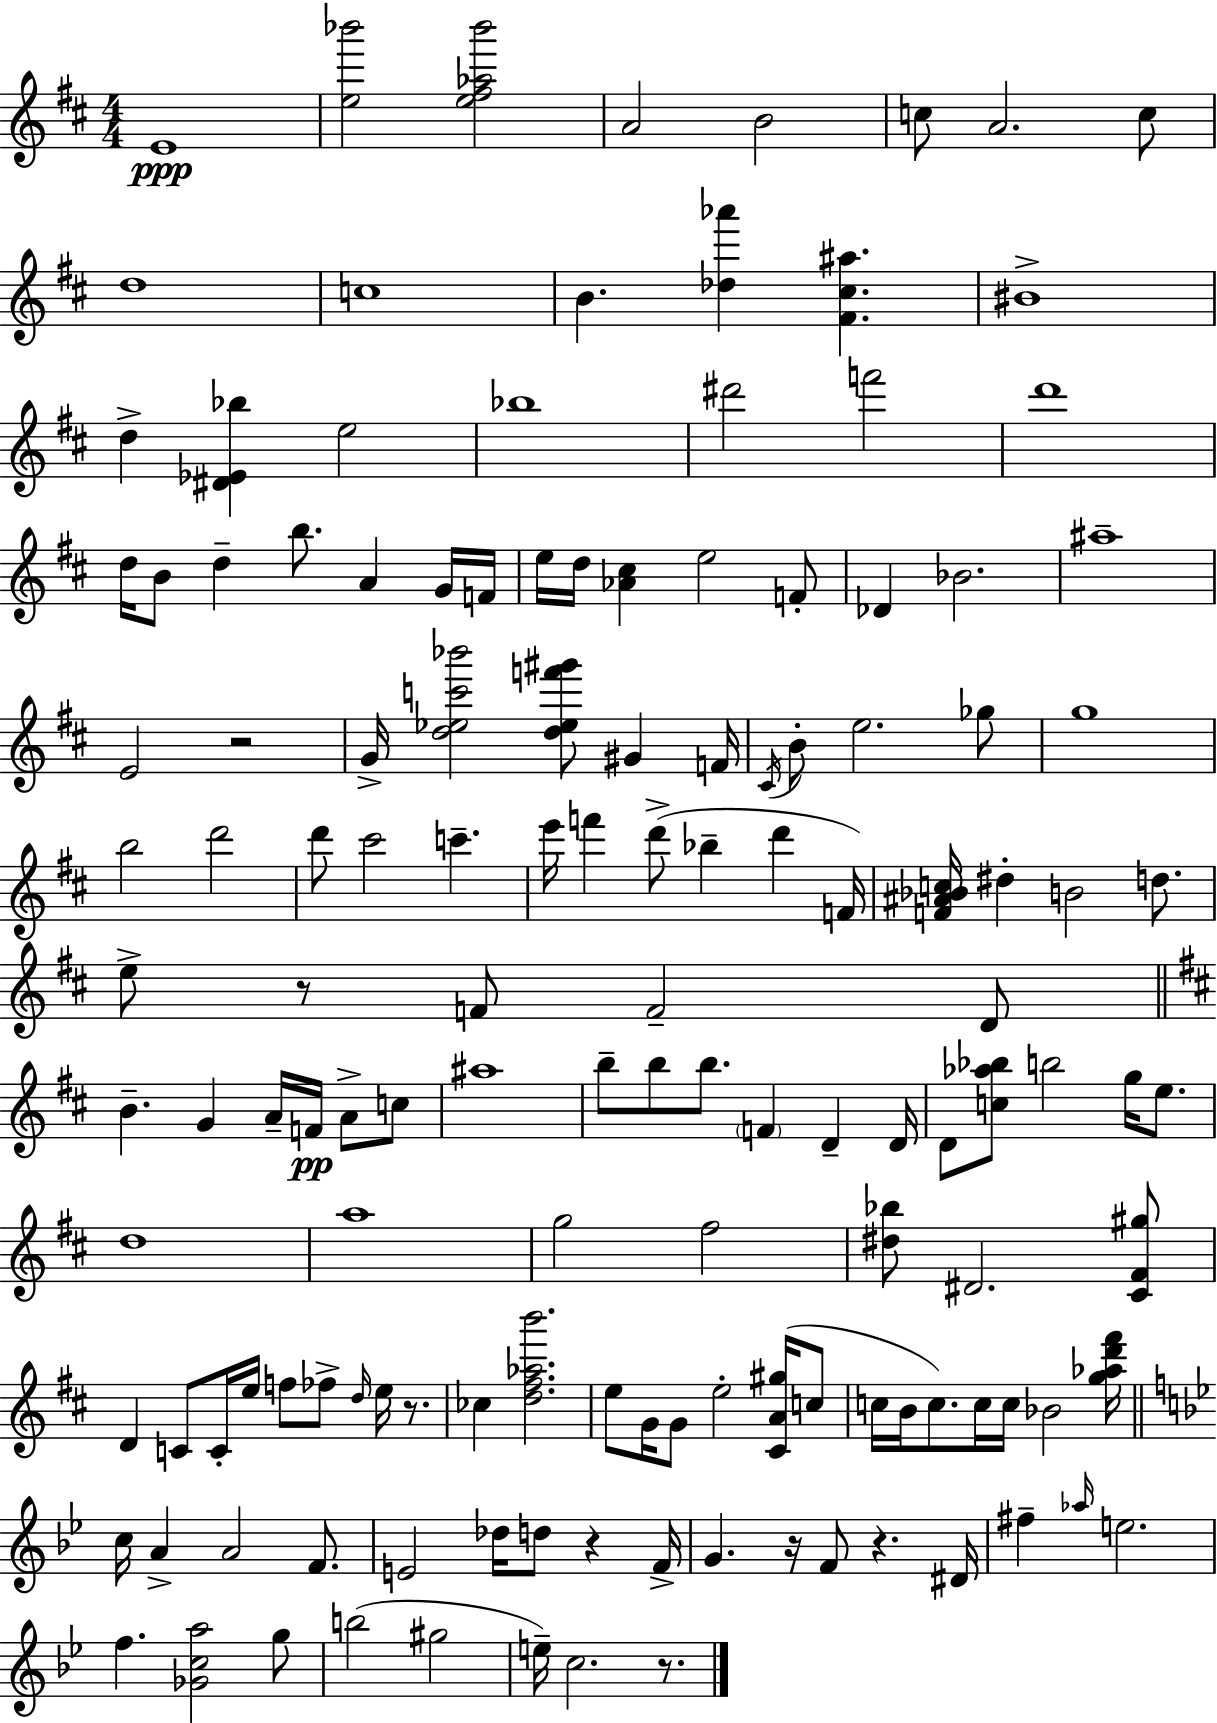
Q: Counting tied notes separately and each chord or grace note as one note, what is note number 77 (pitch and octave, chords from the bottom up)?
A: F4